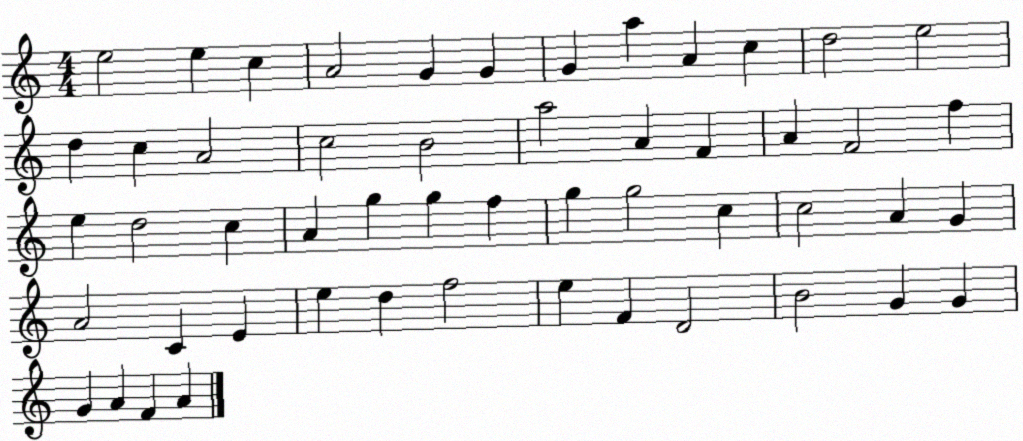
X:1
T:
M:4/4
L:1/8
K:C
e4 e2 c2 | A4 G2 G2 | G2 a2 A2 c2 | d4 e4 |
d2 c2 A4 | c4 B4 | a4 A2 F2 | A2 F4 f2 |
e2 d4 c2 | A2 g2 g2 f2 | g2 g4 c2 | c4 A2 G2 |
A4 C2 E2 | e2 d2 f4 | e2 F2 D4 | B4 G2 G2 |
G2 A2 F2 A2 |]